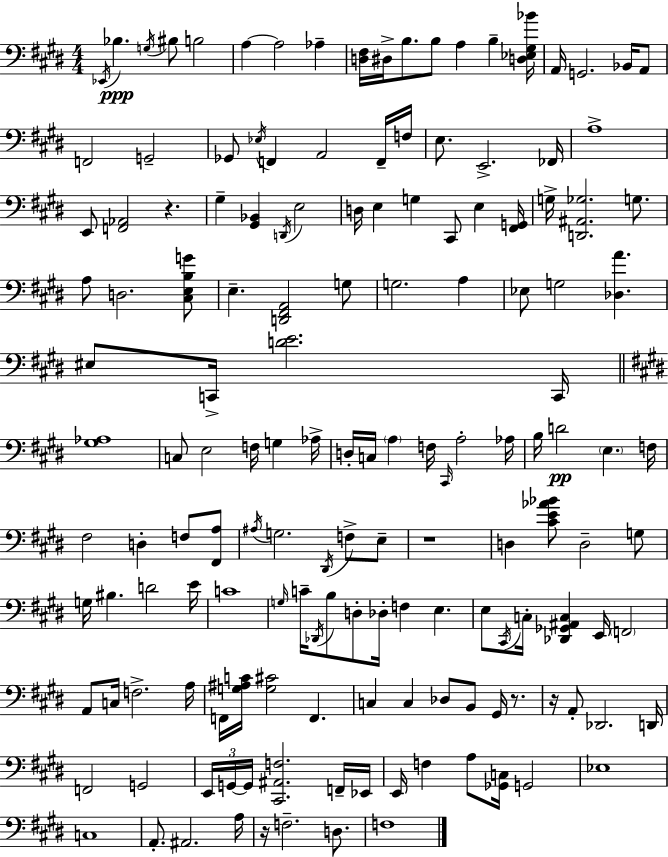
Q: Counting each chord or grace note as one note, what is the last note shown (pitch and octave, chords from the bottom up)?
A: F3